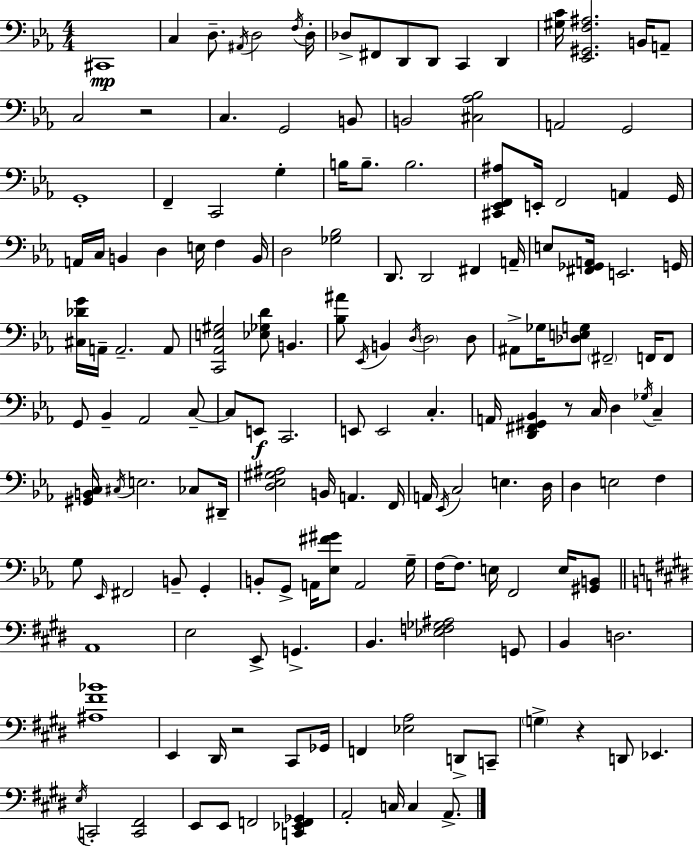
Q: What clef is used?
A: bass